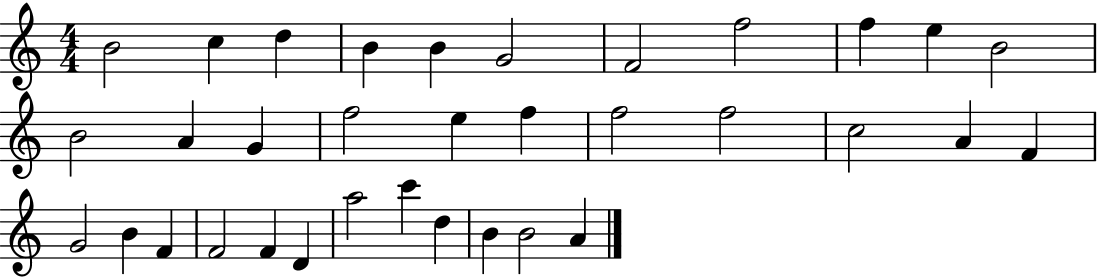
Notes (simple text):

B4/h C5/q D5/q B4/q B4/q G4/h F4/h F5/h F5/q E5/q B4/h B4/h A4/q G4/q F5/h E5/q F5/q F5/h F5/h C5/h A4/q F4/q G4/h B4/q F4/q F4/h F4/q D4/q A5/h C6/q D5/q B4/q B4/h A4/q